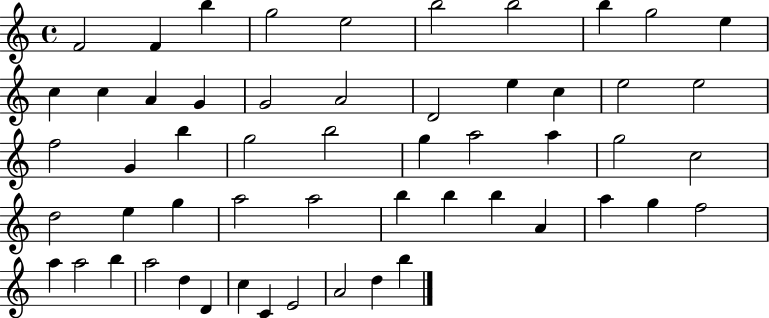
{
  \clef treble
  \time 4/4
  \defaultTimeSignature
  \key c \major
  f'2 f'4 b''4 | g''2 e''2 | b''2 b''2 | b''4 g''2 e''4 | \break c''4 c''4 a'4 g'4 | g'2 a'2 | d'2 e''4 c''4 | e''2 e''2 | \break f''2 g'4 b''4 | g''2 b''2 | g''4 a''2 a''4 | g''2 c''2 | \break d''2 e''4 g''4 | a''2 a''2 | b''4 b''4 b''4 a'4 | a''4 g''4 f''2 | \break a''4 a''2 b''4 | a''2 d''4 d'4 | c''4 c'4 e'2 | a'2 d''4 b''4 | \break \bar "|."
}